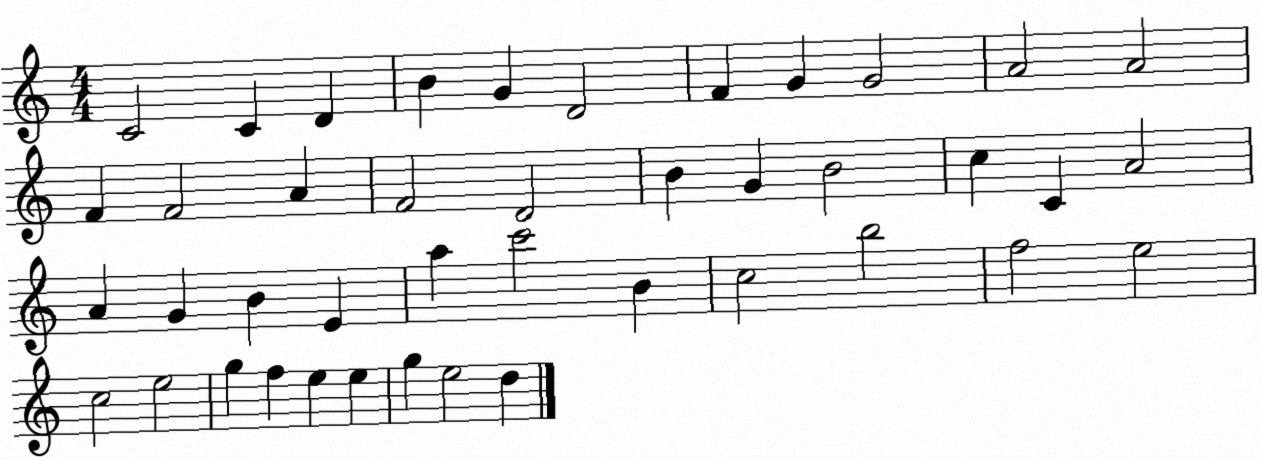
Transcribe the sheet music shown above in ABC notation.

X:1
T:
M:4/4
L:1/8
K:C
C4 C2 D2 | B2 G2 D4 | F2 G2 G4 | A4 A4 |
F2 F4 A2 | F4 D4 | B2 G2 B4 | c2 C2 A4 |
A2 G2 B2 E2 | a2 c'4 B2 | c4 b4 | f4 e4 |
c4 e4 | g2 f2 e2 e2 | g2 e4 d2 |]